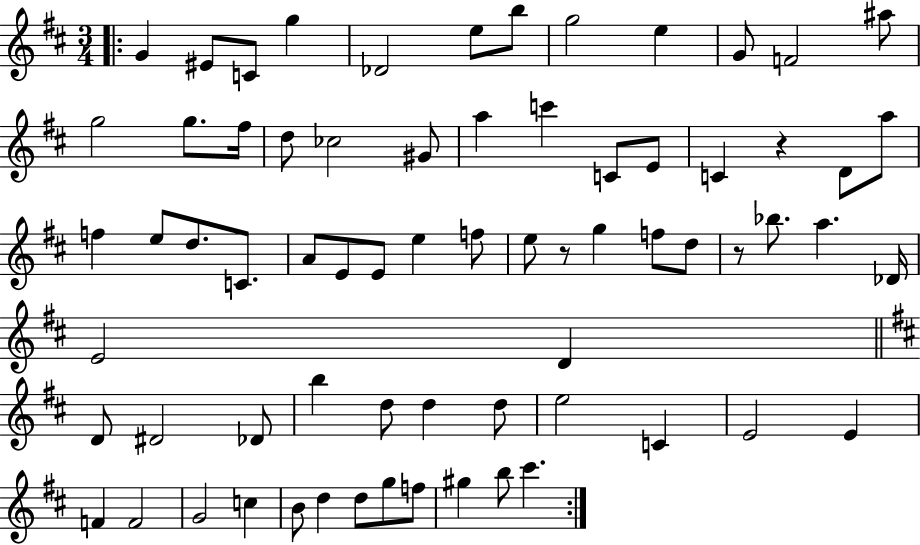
G4/q E#4/e C4/e G5/q Db4/h E5/e B5/e G5/h E5/q G4/e F4/h A#5/e G5/h G5/e. F#5/s D5/e Cb5/h G#4/e A5/q C6/q C4/e E4/e C4/q R/q D4/e A5/e F5/q E5/e D5/e. C4/e. A4/e E4/e E4/e E5/q F5/e E5/e R/e G5/q F5/e D5/e R/e Bb5/e. A5/q. Db4/s E4/h D4/q D4/e D#4/h Db4/e B5/q D5/e D5/q D5/e E5/h C4/q E4/h E4/q F4/q F4/h G4/h C5/q B4/e D5/q D5/e G5/e F5/e G#5/q B5/e C#6/q.